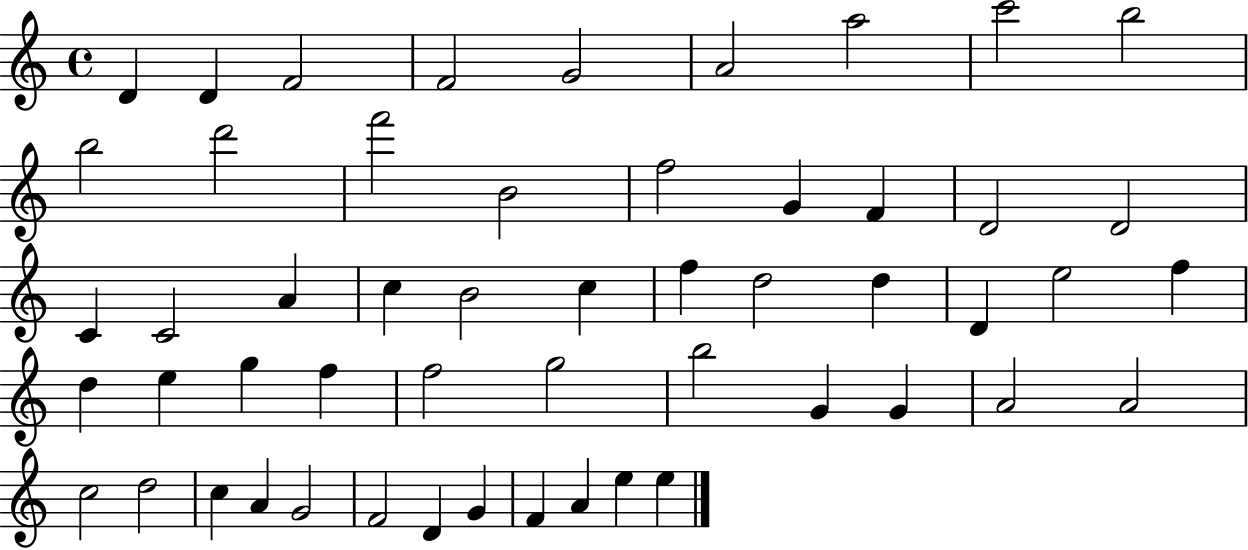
D4/q D4/q F4/h F4/h G4/h A4/h A5/h C6/h B5/h B5/h D6/h F6/h B4/h F5/h G4/q F4/q D4/h D4/h C4/q C4/h A4/q C5/q B4/h C5/q F5/q D5/h D5/q D4/q E5/h F5/q D5/q E5/q G5/q F5/q F5/h G5/h B5/h G4/q G4/q A4/h A4/h C5/h D5/h C5/q A4/q G4/h F4/h D4/q G4/q F4/q A4/q E5/q E5/q